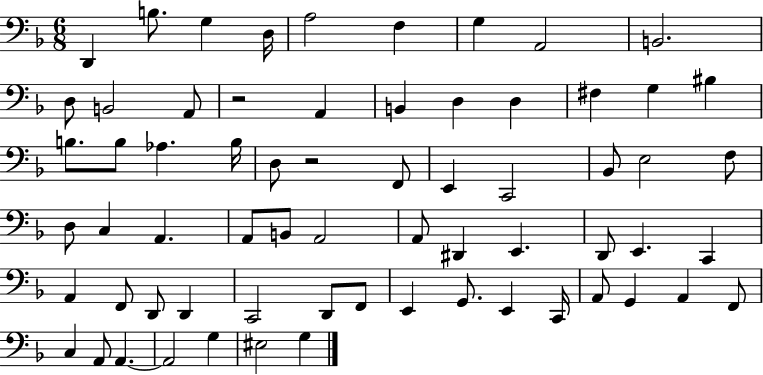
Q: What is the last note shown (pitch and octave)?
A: G3